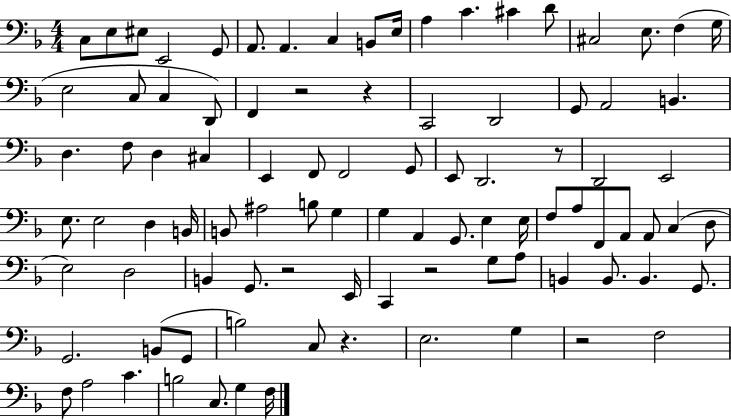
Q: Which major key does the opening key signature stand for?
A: F major